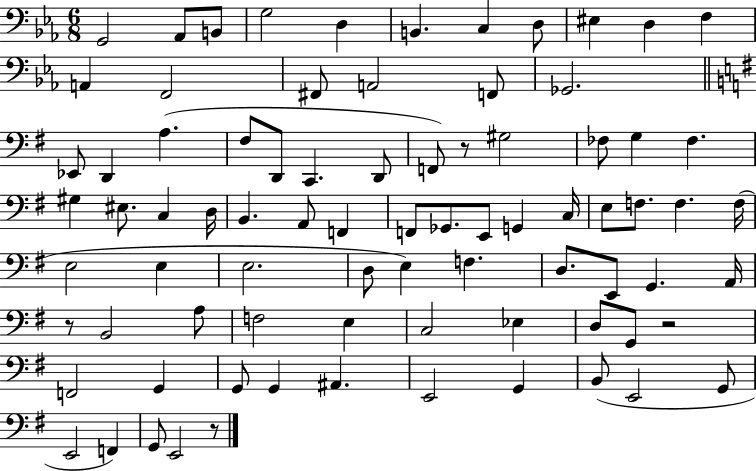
{
  \clef bass
  \numericTimeSignature
  \time 6/8
  \key ees \major
  g,2 aes,8 b,8 | g2 d4 | b,4. c4 d8 | eis4 d4 f4 | \break a,4 f,2 | fis,8 a,2 f,8 | ges,2. | \bar "||" \break \key e \minor ees,8 d,4 a4.( | fis8 d,8 c,4. d,8 | f,8) r8 gis2 | fes8 g4 fes4. | \break gis4 eis8. c4 d16 | b,4. a,8 f,4 | f,8 ges,8. e,8 g,4 c16 | e8 f8. f4. f16( | \break e2 e4 | e2. | d8 e4) f4. | d8. e,8 g,4. a,16 | \break r8 b,2 a8 | f2 e4 | c2 ees4 | d8 g,8 r2 | \break f,2 g,4 | g,8 g,4 ais,4. | e,2 g,4 | b,8( e,2 g,8 | \break e,2 f,4) | g,8 e,2 r8 | \bar "|."
}